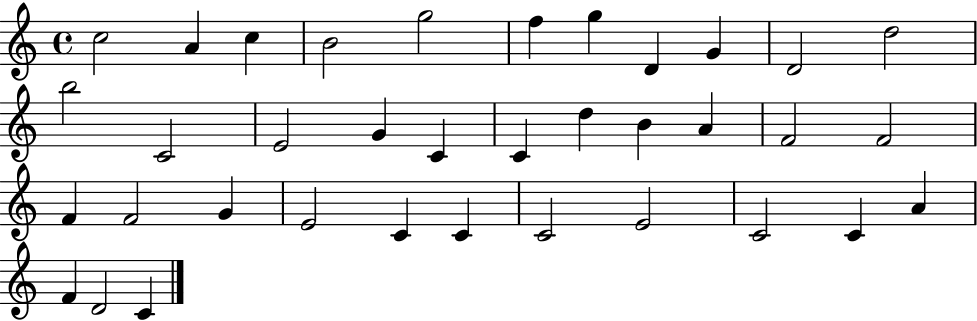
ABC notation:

X:1
T:
M:C
L:1/8
K:C
c4 A2 c2 | B4 g4 | f2 g2 D2 G2 | D4 d4 |
b4 C4 | E4 G2 C2 | C2 d2 B2 A2 | F4 F4 |
F2 F4 G2 | E4 C2 C2 | C4 E4 | C4 C2 A2 |
F2 D4 C2 |]